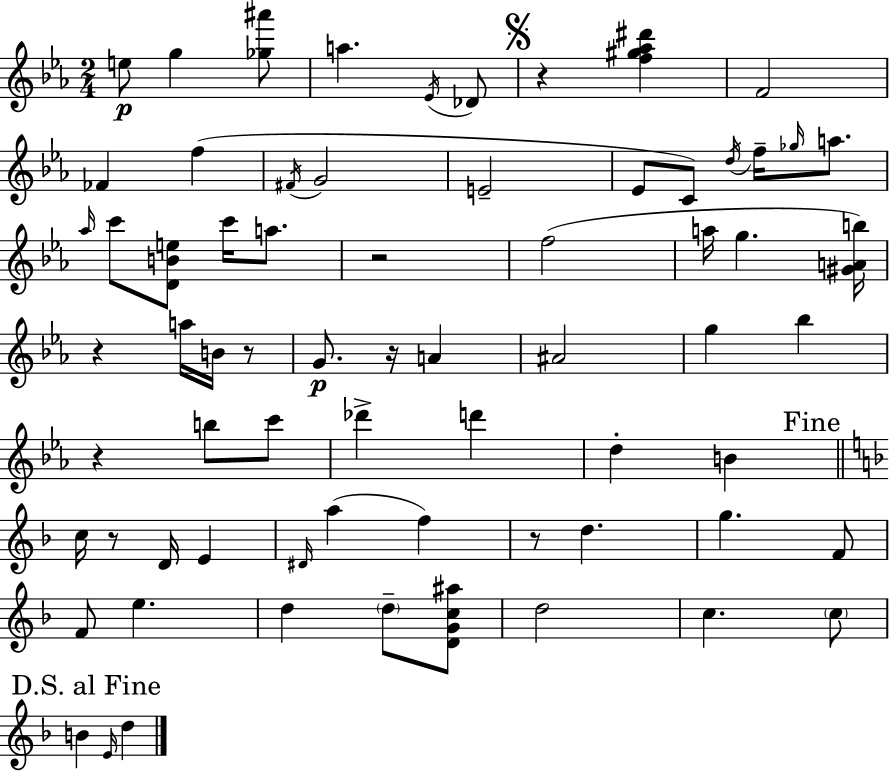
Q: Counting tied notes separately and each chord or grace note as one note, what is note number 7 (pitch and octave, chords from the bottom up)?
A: [F5,G#5,Ab5,D#6]